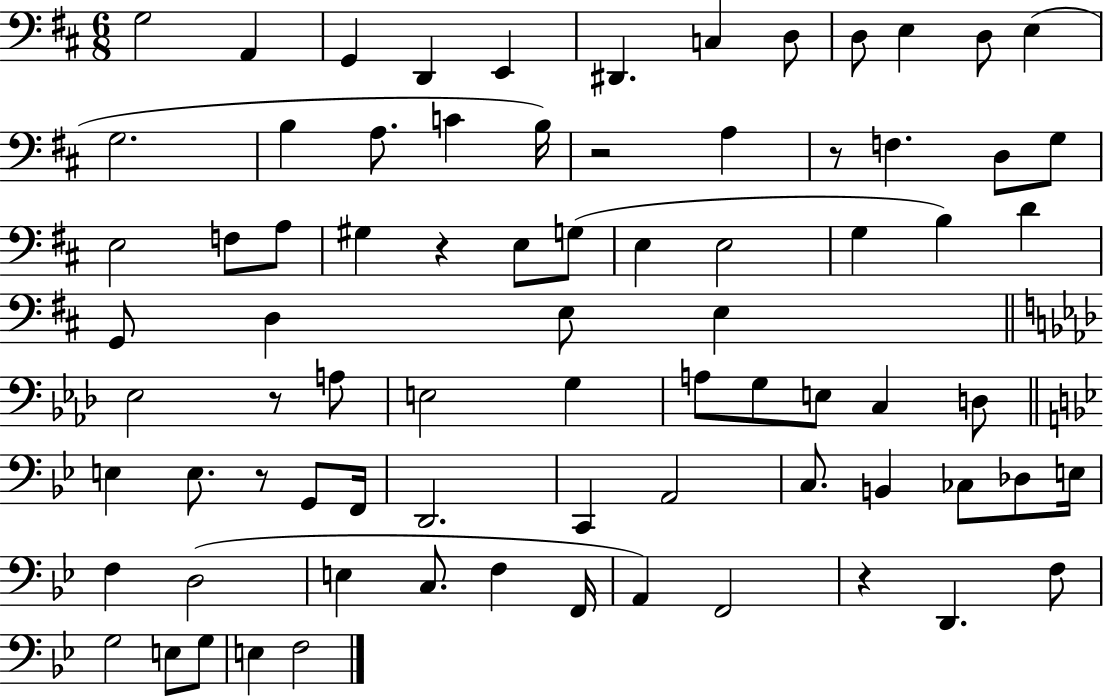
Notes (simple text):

G3/h A2/q G2/q D2/q E2/q D#2/q. C3/q D3/e D3/e E3/q D3/e E3/q G3/h. B3/q A3/e. C4/q B3/s R/h A3/q R/e F3/q. D3/e G3/e E3/h F3/e A3/e G#3/q R/q E3/e G3/e E3/q E3/h G3/q B3/q D4/q G2/e D3/q E3/e E3/q Eb3/h R/e A3/e E3/h G3/q A3/e G3/e E3/e C3/q D3/e E3/q E3/e. R/e G2/e F2/s D2/h. C2/q A2/h C3/e. B2/q Cb3/e Db3/e E3/s F3/q D3/h E3/q C3/e. F3/q F2/s A2/q F2/h R/q D2/q. F3/e G3/h E3/e G3/e E3/q F3/h